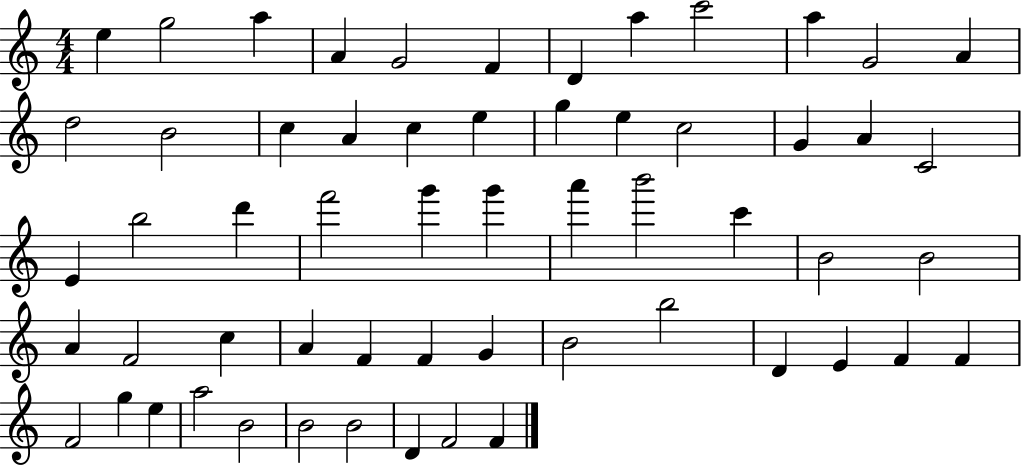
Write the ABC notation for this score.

X:1
T:
M:4/4
L:1/8
K:C
e2 g4 a2 | A2 G4 F2 | D2 a2 c'4 | a2 G4 A2 |
d4 B4 | c2 A2 c2 e2 | g2 e2 c4 | G2 A2 C4 |
E2 b4 d'2 | f'4 g'2 g'2 | a'2 b'4 c'2 | B4 B4 |
A2 F4 c2 | A2 F2 F2 G2 | B4 b4 | D2 E2 F2 F2 |
F4 g2 e2 | a4 B4 | B4 B4 | D2 F4 F2 |]